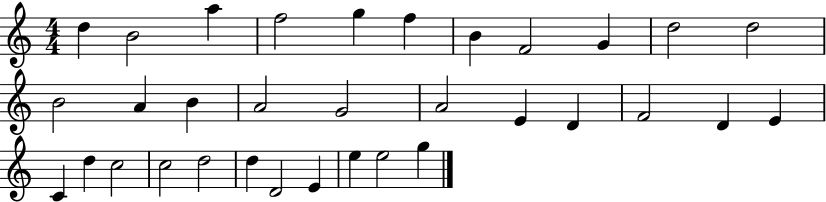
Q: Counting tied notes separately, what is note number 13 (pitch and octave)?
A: A4